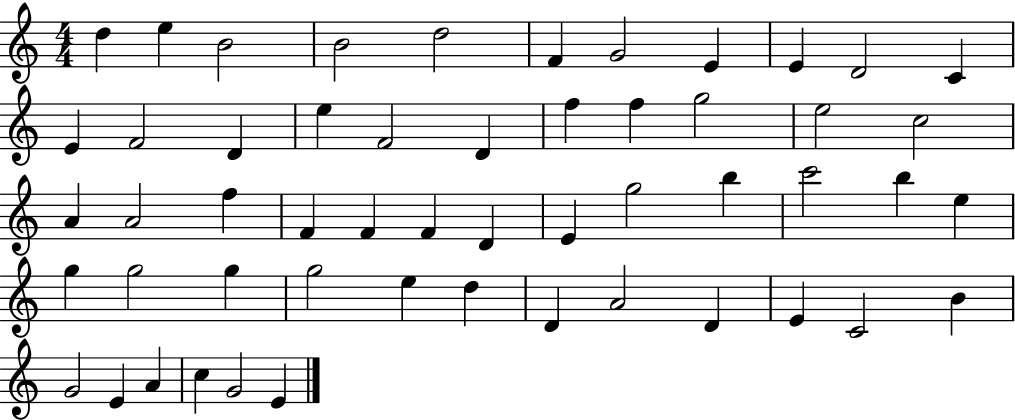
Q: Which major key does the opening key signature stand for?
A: C major